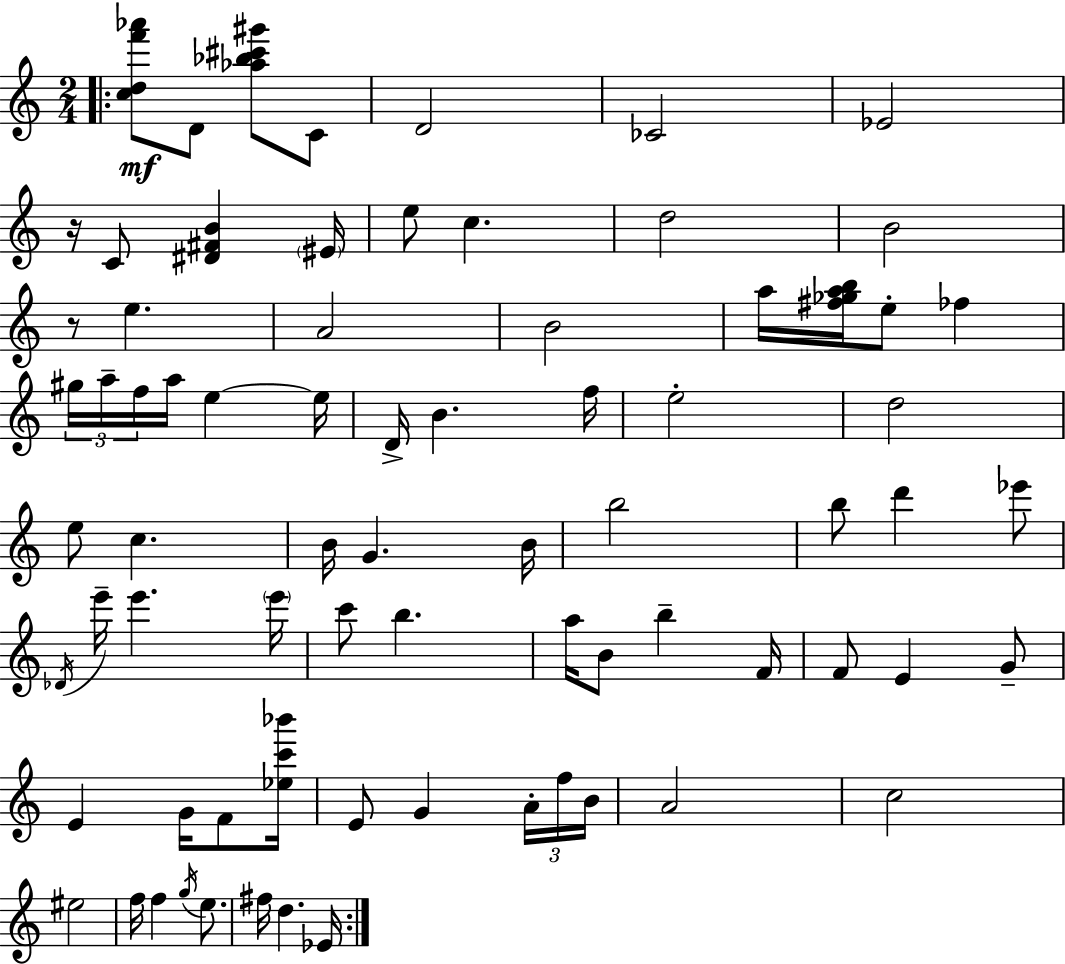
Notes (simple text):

[C5,D5,F6,Ab6]/e D4/e [Ab5,Bb5,C#6,G#6]/e C4/e D4/h Cb4/h Eb4/h R/s C4/e [D#4,F#4,B4]/q E#4/s E5/e C5/q. D5/h B4/h R/e E5/q. A4/h B4/h A5/s [F#5,Gb5,A5,B5]/s E5/e Fb5/q 3(G#5/s A5/s F5/s) A5/s E5/q E5/s D4/s B4/q. F5/s E5/h D5/h E5/e C5/q. B4/s G4/q. B4/s B5/h B5/e D6/q Eb6/e {Db4/s} E6/s E6/q. E6/s C6/e B5/q. A5/s B4/e B5/q F4/s F4/e E4/q G4/e E4/q G4/s F4/e [Eb5,C6,Bb6]/s E4/e G4/q 3(A4/s F5/s B4/s) A4/h C5/h E#5/h F5/s F5/q {G5/s} E5/e. F#5/s D5/q. Eb4/s